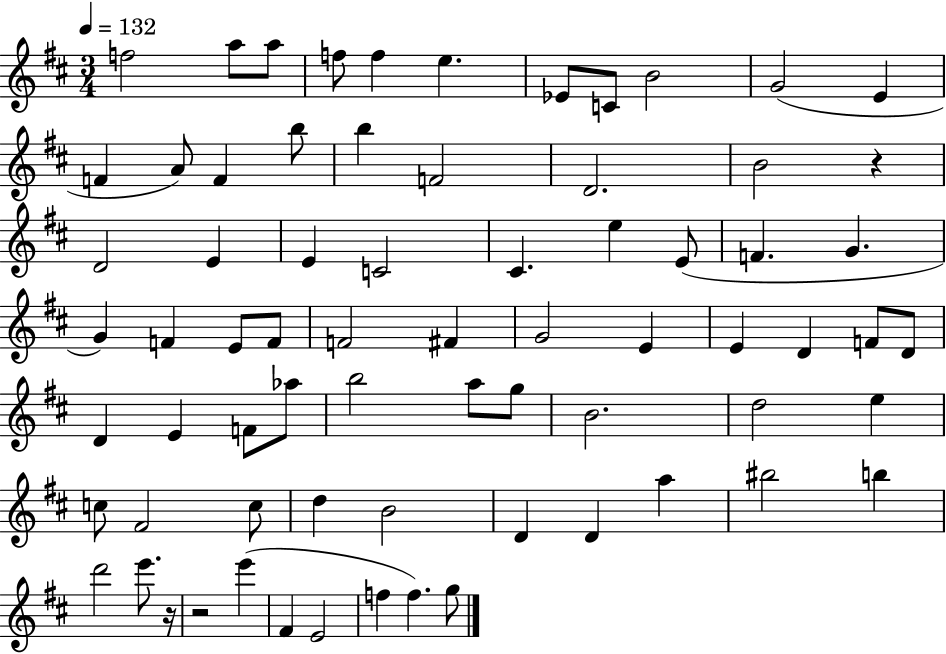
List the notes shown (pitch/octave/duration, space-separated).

F5/h A5/e A5/e F5/e F5/q E5/q. Eb4/e C4/e B4/h G4/h E4/q F4/q A4/e F4/q B5/e B5/q F4/h D4/h. B4/h R/q D4/h E4/q E4/q C4/h C#4/q. E5/q E4/e F4/q. G4/q. G4/q F4/q E4/e F4/e F4/h F#4/q G4/h E4/q E4/q D4/q F4/e D4/e D4/q E4/q F4/e Ab5/e B5/h A5/e G5/e B4/h. D5/h E5/q C5/e F#4/h C5/e D5/q B4/h D4/q D4/q A5/q B#5/h B5/q D6/h E6/e. R/s R/h E6/q F#4/q E4/h F5/q F5/q. G5/e